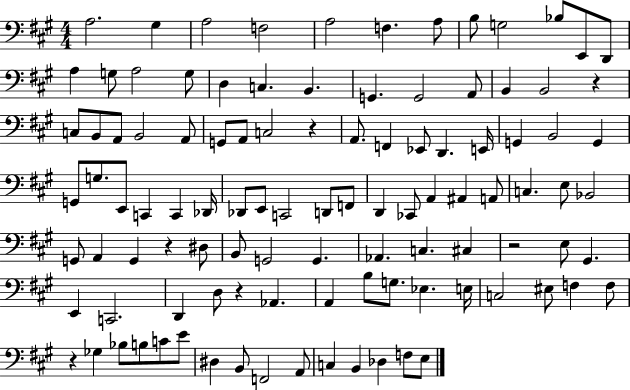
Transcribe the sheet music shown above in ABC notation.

X:1
T:
M:4/4
L:1/8
K:A clef=bass
A,6 G,2 | A,4 =F,4 | A,4 =F,3 A, | B, =G,4 _B, E,, D,, |
A,2 =G, A,4 =G, | D,2 =C,3 B,,3 | =G,,3 =G,,4 A,, | B,,2 B,,4 z2 |
=C, B,, A,, B,,4 A,, | =G,, A,, =C,4 z2 | A,,3/2 =F,,2 _E,, D,,3 =E,,/2 | =G,,2 B,,4 =G,,2 |
=G,, =G,3/2 E,, =C,,2 =C,,2 _D,,/2 | _D,, E,, =C,,4 =D,, =F,, | D,,2 _C,, A,,2 ^A,,2 =A,, | =C,3 E, _B,,4 |
=G,, A,,2 =G,,2 z2 ^D, | B,, =G,,4 =G,,3 | _A,,3 =C,3 ^C,2 | z4 E, G,,3 |
E,,2 =C,,6 | D,,2 D, z2 _A,,3 | A,,2 B, =G,3/2 _E,3 =E,/2 | =C,4 ^E, =F,2 =F, |
z2 _G,2 _B, =B, =C E | ^D,2 B,, =F,,4 A,, | =C,2 B,,2 _D,2 =F, E, |]